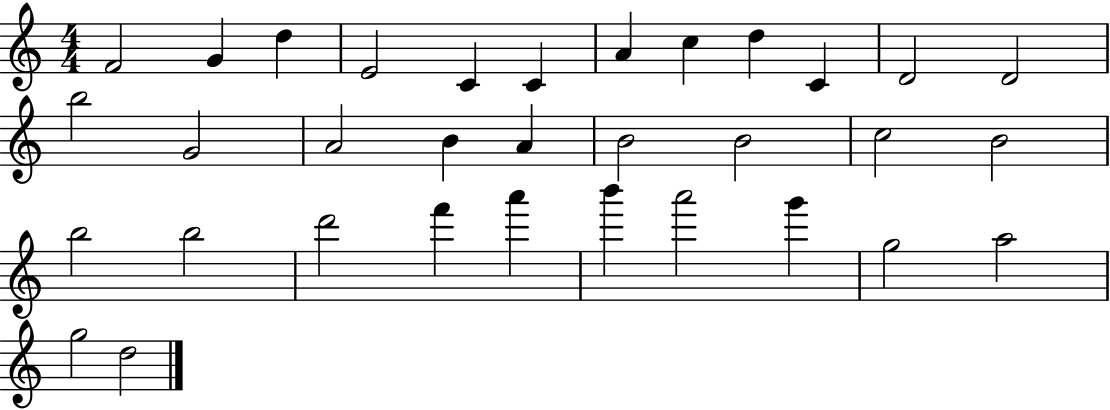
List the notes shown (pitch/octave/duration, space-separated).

F4/h G4/q D5/q E4/h C4/q C4/q A4/q C5/q D5/q C4/q D4/h D4/h B5/h G4/h A4/h B4/q A4/q B4/h B4/h C5/h B4/h B5/h B5/h D6/h F6/q A6/q B6/q A6/h G6/q G5/h A5/h G5/h D5/h